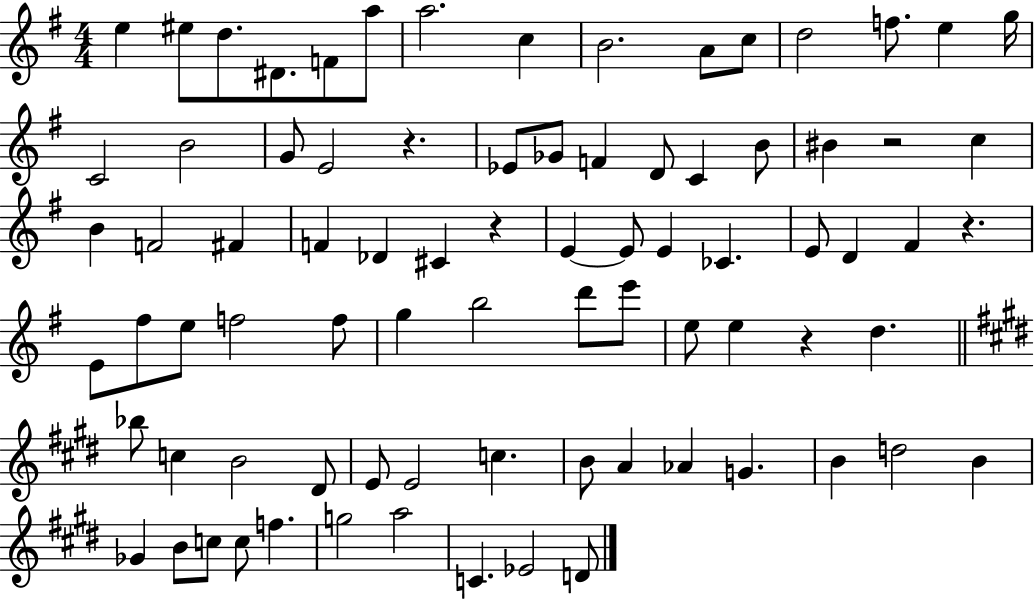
E5/q E#5/e D5/e. D#4/e. F4/e A5/e A5/h. C5/q B4/h. A4/e C5/e D5/h F5/e. E5/q G5/s C4/h B4/h G4/e E4/h R/q. Eb4/e Gb4/e F4/q D4/e C4/q B4/e B#4/q R/h C5/q B4/q F4/h F#4/q F4/q Db4/q C#4/q R/q E4/q E4/e E4/q Cb4/q. E4/e D4/q F#4/q R/q. E4/e F#5/e E5/e F5/h F5/e G5/q B5/h D6/e E6/e E5/e E5/q R/q D5/q. Bb5/e C5/q B4/h D#4/e E4/e E4/h C5/q. B4/e A4/q Ab4/q G4/q. B4/q D5/h B4/q Gb4/q B4/e C5/e C5/e F5/q. G5/h A5/h C4/q. Eb4/h D4/e